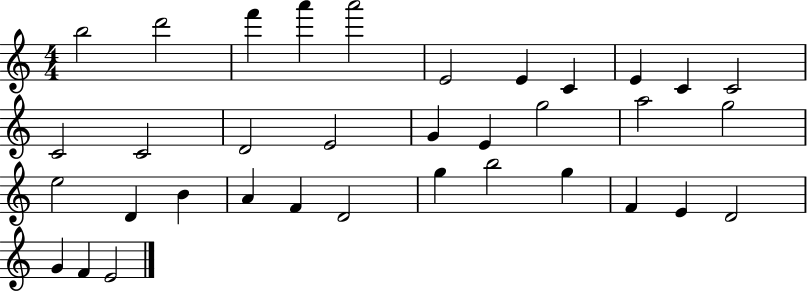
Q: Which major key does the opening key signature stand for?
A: C major